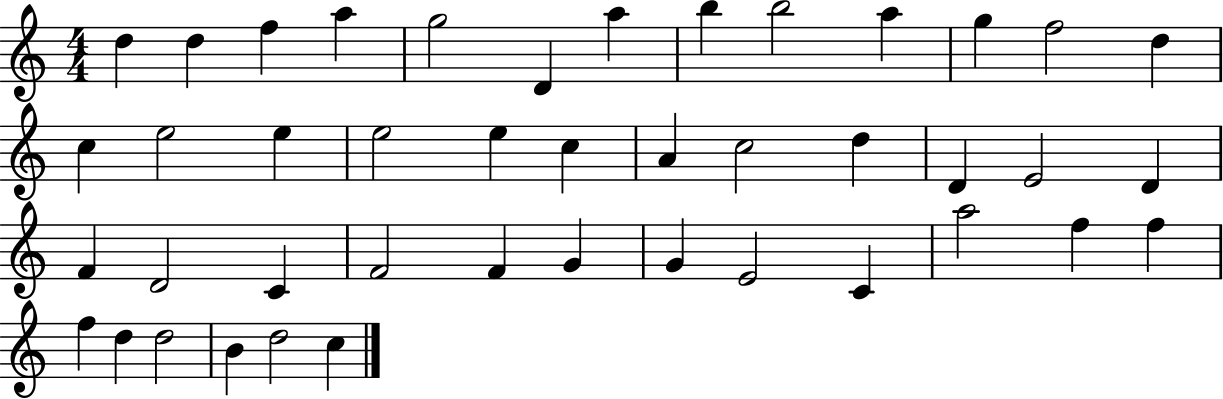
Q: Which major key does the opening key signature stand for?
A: C major